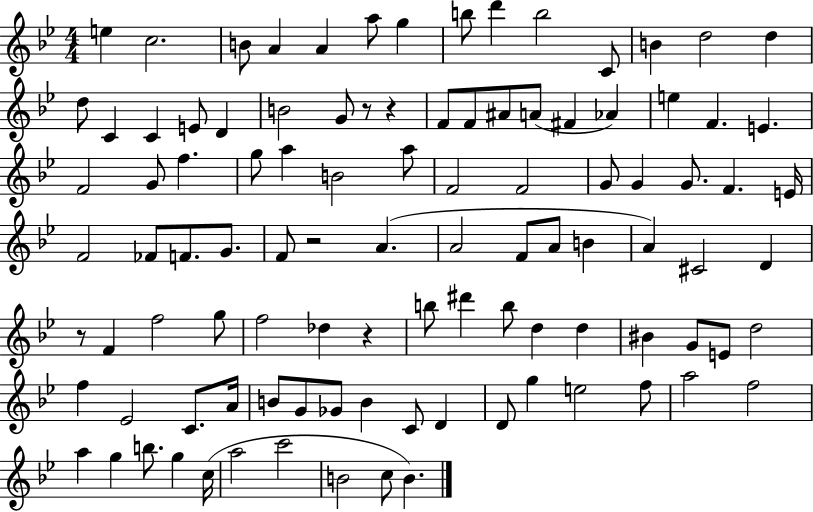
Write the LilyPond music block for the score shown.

{
  \clef treble
  \numericTimeSignature
  \time 4/4
  \key bes \major
  e''4 c''2. | b'8 a'4 a'4 a''8 g''4 | b''8 d'''4 b''2 c'8 | b'4 d''2 d''4 | \break d''8 c'4 c'4 e'8 d'4 | b'2 g'8 r8 r4 | f'8 f'8 ais'8 a'8( fis'4 aes'4) | e''4 f'4. e'4. | \break f'2 g'8 f''4. | g''8 a''4 b'2 a''8 | f'2 f'2 | g'8 g'4 g'8. f'4. e'16 | \break f'2 fes'8 f'8. g'8. | f'8 r2 a'4.( | a'2 f'8 a'8 b'4 | a'4) cis'2 d'4 | \break r8 f'4 f''2 g''8 | f''2 des''4 r4 | b''8 dis'''4 b''8 d''4 d''4 | bis'4 g'8 e'8 d''2 | \break f''4 ees'2 c'8. a'16 | b'8 g'8 ges'8 b'4 c'8 d'4 | d'8 g''4 e''2 f''8 | a''2 f''2 | \break a''4 g''4 b''8. g''4 c''16( | a''2 c'''2 | b'2 c''8 b'4.) | \bar "|."
}